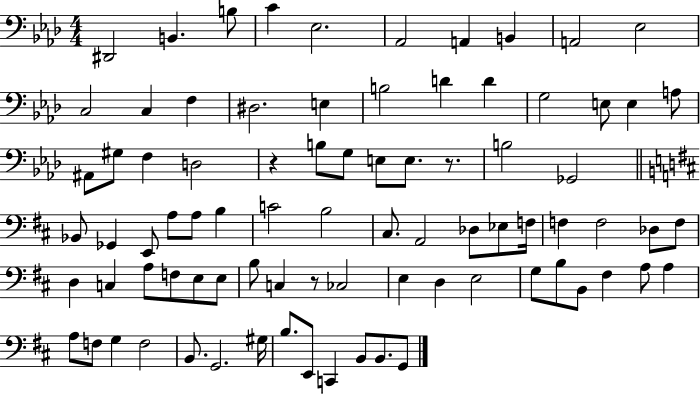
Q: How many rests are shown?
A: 3